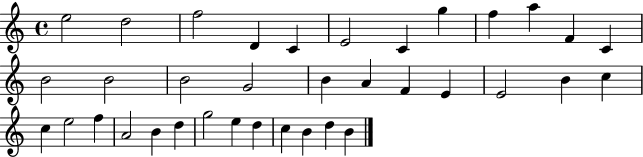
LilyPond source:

{
  \clef treble
  \time 4/4
  \defaultTimeSignature
  \key c \major
  e''2 d''2 | f''2 d'4 c'4 | e'2 c'4 g''4 | f''4 a''4 f'4 c'4 | \break b'2 b'2 | b'2 g'2 | b'4 a'4 f'4 e'4 | e'2 b'4 c''4 | \break c''4 e''2 f''4 | a'2 b'4 d''4 | g''2 e''4 d''4 | c''4 b'4 d''4 b'4 | \break \bar "|."
}